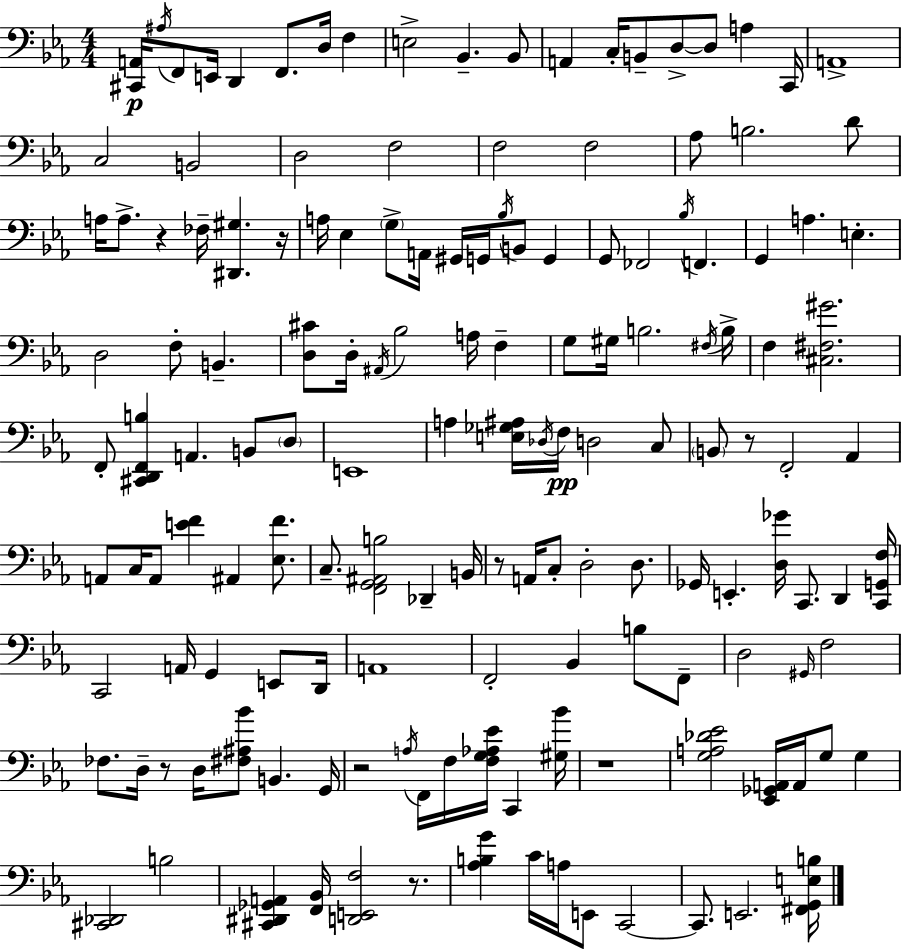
{
  \clef bass
  \numericTimeSignature
  \time 4/4
  \key ees \major
  <cis, a,>16\p \acciaccatura { ais16 } f,8 e,16 d,4 f,8. d16 f4 | e2-> bes,4.-- bes,8 | a,4 c16-. b,8-- d8->~ d8 a4 c,16 | a,1-> | \break c2 b,2 | d2 f2 | f2 f2 | aes8 b2. d'8 | \break a16 a8.-> r4 fes16-- <dis, gis>4. r16 | a16 ees4 \parenthesize g8-> a,16 gis,16 g,16 \acciaccatura { bes16 } b,8 g,4 | g,8 fes,2 \acciaccatura { bes16 } f,4. | g,4 a4. e4.-. | \break d2 f8-. b,4.-- | <d cis'>8 d16-. \acciaccatura { ais,16 } bes2 a16 f4-- | g8 gis16 b2. \acciaccatura { fis16 } b16-> | f4 <cis fis gis'>2. | \break f,8-. <cis, d, f, b>4 a,4. b,8 \parenthesize d8 | e,1 | a4 <e ges ais>16 \acciaccatura { des16 } f16\pp d2 c8 | \parenthesize b,8 r8 f,2-. aes,4 | \break a,8 c16 a,8 <e' f'>4 ais,4 <ees f'>8. | c8.-- <f, g, ais, b>2 des,4-- b,16 | r8 a,16 c8-. d2-. d8. | ges,16 e,4.-. <d ges'>16 c,8. d,4 <c, g, f>16 | \break c,2 a,16 g,4 e,8 d,16 | a,1 | f,2-. bes,4 b8 f,8-- | d2 \grace { gis,16 } f2 | \break fes8. d16-- r8 d16 <fis ais bes'>8 b,4. g,16 | r2 \acciaccatura { a16 } f,16 f16 <f g aes ees'>16 c,4 <gis bes'>16 | r1 | <g a des' ees'>2 <ees, ges, a,>16 a,16 g8 g4 | \break <cis, des,>2 b2 | <cis, dis, ges, a,>4 <f, bes,>16 <d, e, f>2 r8. | <aes b g'>4 c'16 a16 e,8 c,2~ | c,8. e,2. <fis, g, e b>16 | \break \bar "|."
}